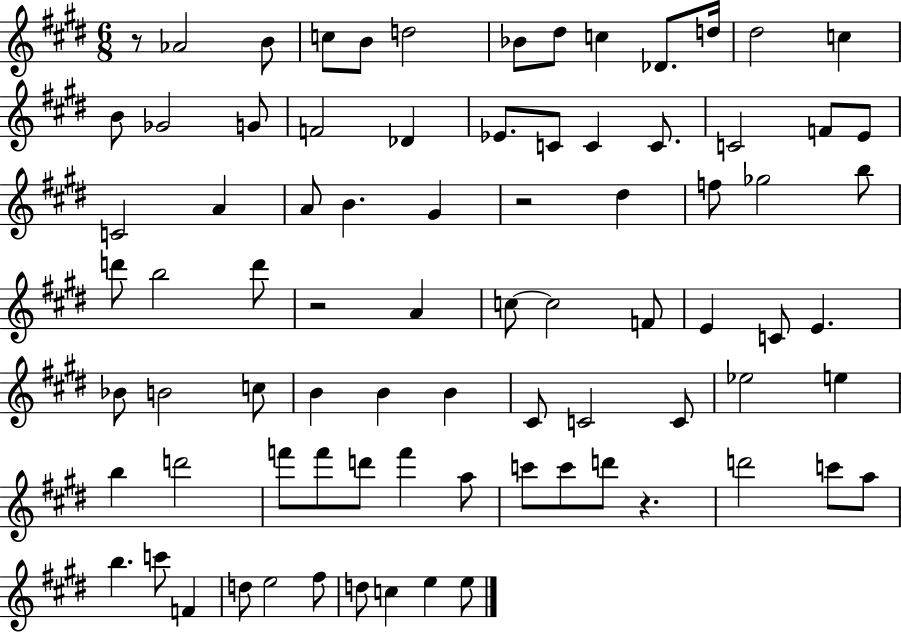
{
  \clef treble
  \numericTimeSignature
  \time 6/8
  \key e \major
  r8 aes'2 b'8 | c''8 b'8 d''2 | bes'8 dis''8 c''4 des'8. d''16 | dis''2 c''4 | \break b'8 ges'2 g'8 | f'2 des'4 | ees'8. c'8 c'4 c'8. | c'2 f'8 e'8 | \break c'2 a'4 | a'8 b'4. gis'4 | r2 dis''4 | f''8 ges''2 b''8 | \break d'''8 b''2 d'''8 | r2 a'4 | c''8~ c''2 f'8 | e'4 c'8 e'4. | \break bes'8 b'2 c''8 | b'4 b'4 b'4 | cis'8 c'2 c'8 | ees''2 e''4 | \break b''4 d'''2 | f'''8 f'''8 d'''8 f'''4 a''8 | c'''8 c'''8 d'''8 r4. | d'''2 c'''8 a''8 | \break b''4. c'''8 f'4 | d''8 e''2 fis''8 | d''8 c''4 e''4 e''8 | \bar "|."
}